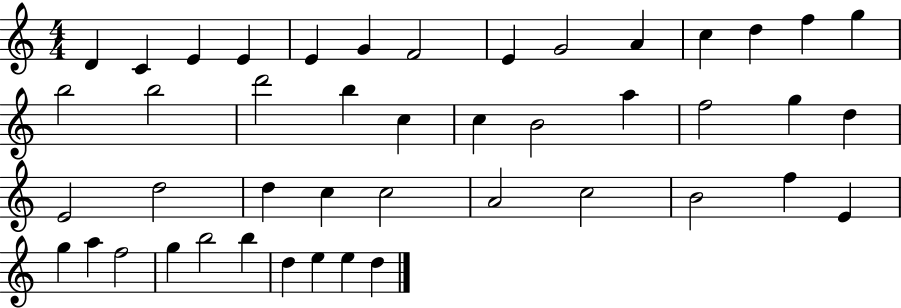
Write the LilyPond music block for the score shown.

{
  \clef treble
  \numericTimeSignature
  \time 4/4
  \key c \major
  d'4 c'4 e'4 e'4 | e'4 g'4 f'2 | e'4 g'2 a'4 | c''4 d''4 f''4 g''4 | \break b''2 b''2 | d'''2 b''4 c''4 | c''4 b'2 a''4 | f''2 g''4 d''4 | \break e'2 d''2 | d''4 c''4 c''2 | a'2 c''2 | b'2 f''4 e'4 | \break g''4 a''4 f''2 | g''4 b''2 b''4 | d''4 e''4 e''4 d''4 | \bar "|."
}